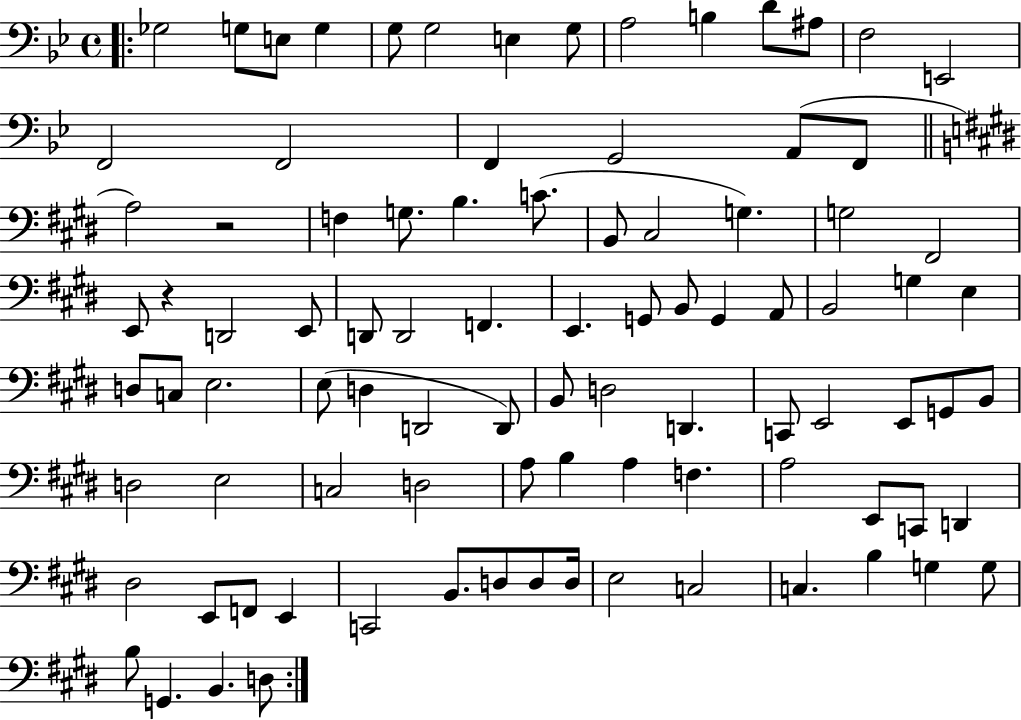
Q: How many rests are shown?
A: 2